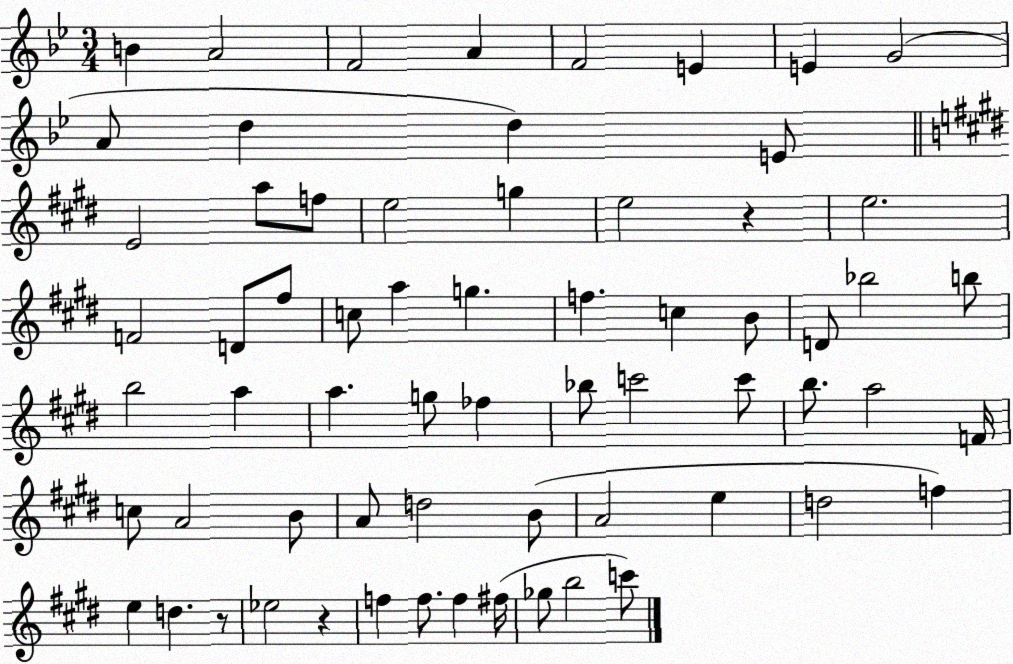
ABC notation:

X:1
T:
M:3/4
L:1/8
K:Bb
=B2 A4 | F4 A2 | F4 =E2 | =E2 (G4 |
A d2 d2) =E ||
K:E
E4 a =f | e4 =g2 | e4 z2 | e6 |
=F4 =D ^f | =c a2 =g3 | =f3 =c2 B | =D _b4 =b |
b4 a2 | a3 =g _f2 | _b =c'4 =c' | b3/2 a4 =F/2 |
=c A4 B | A =d4 (B | A4 e2 | =d4 =f2) |
e2 =d3 z | _e4 z2 | =f2 =f3/2 =f2 (^f/2 | _g b4 =c') |]